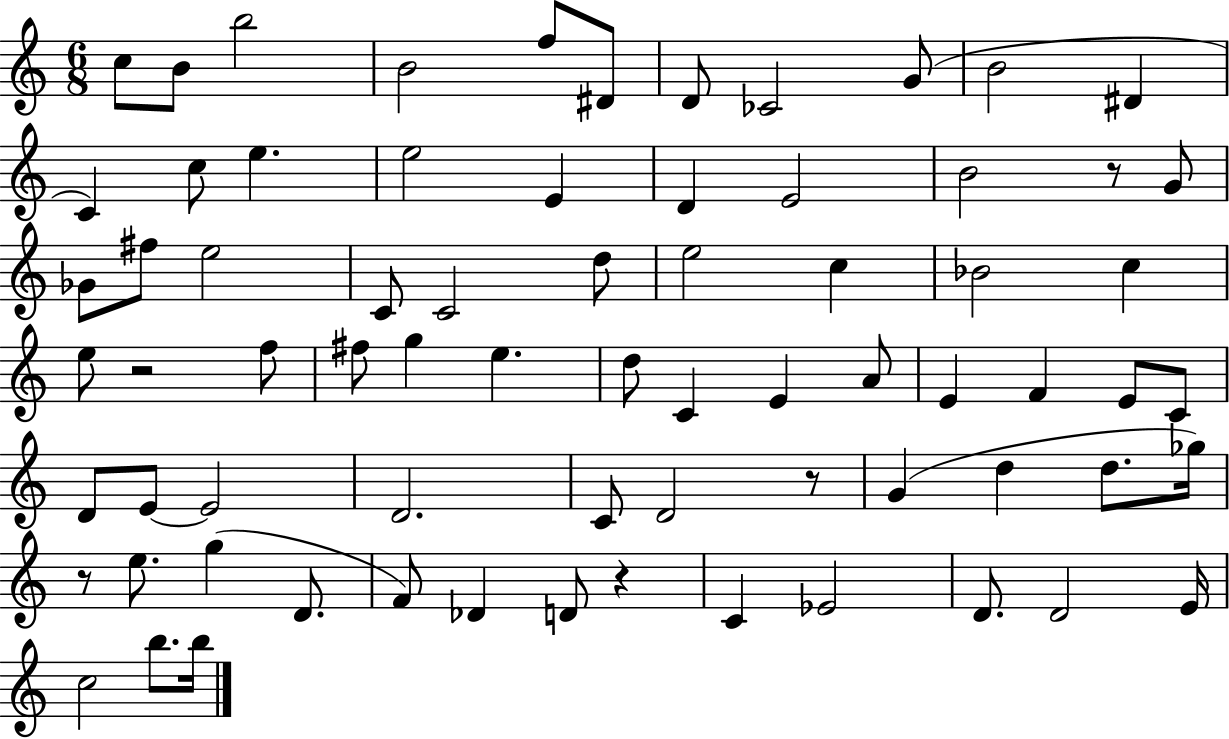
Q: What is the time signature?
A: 6/8